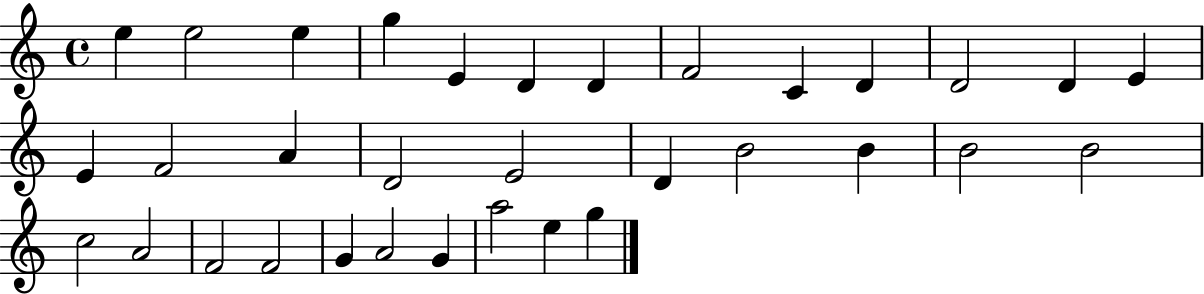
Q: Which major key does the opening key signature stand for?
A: C major